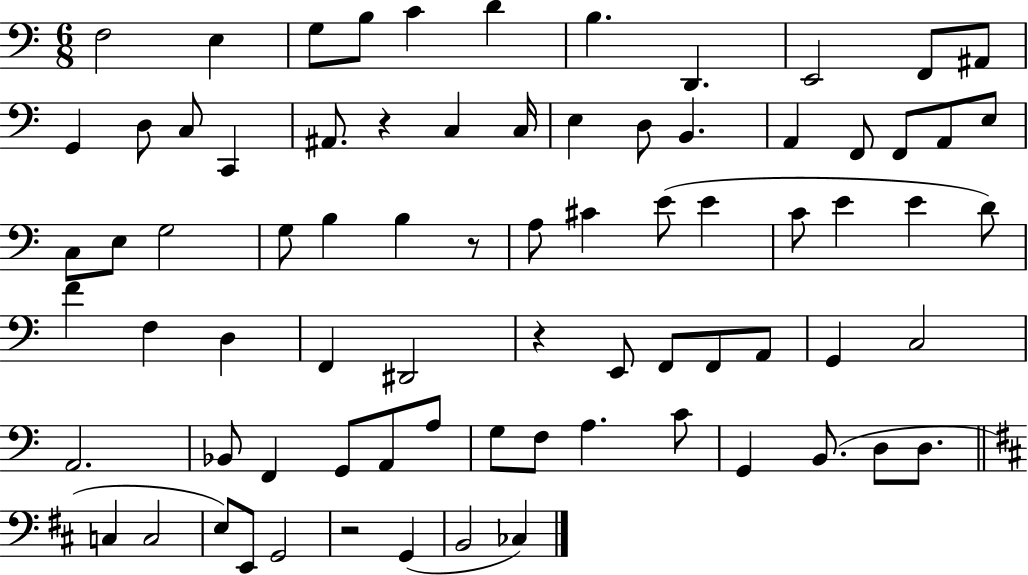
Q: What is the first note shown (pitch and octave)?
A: F3